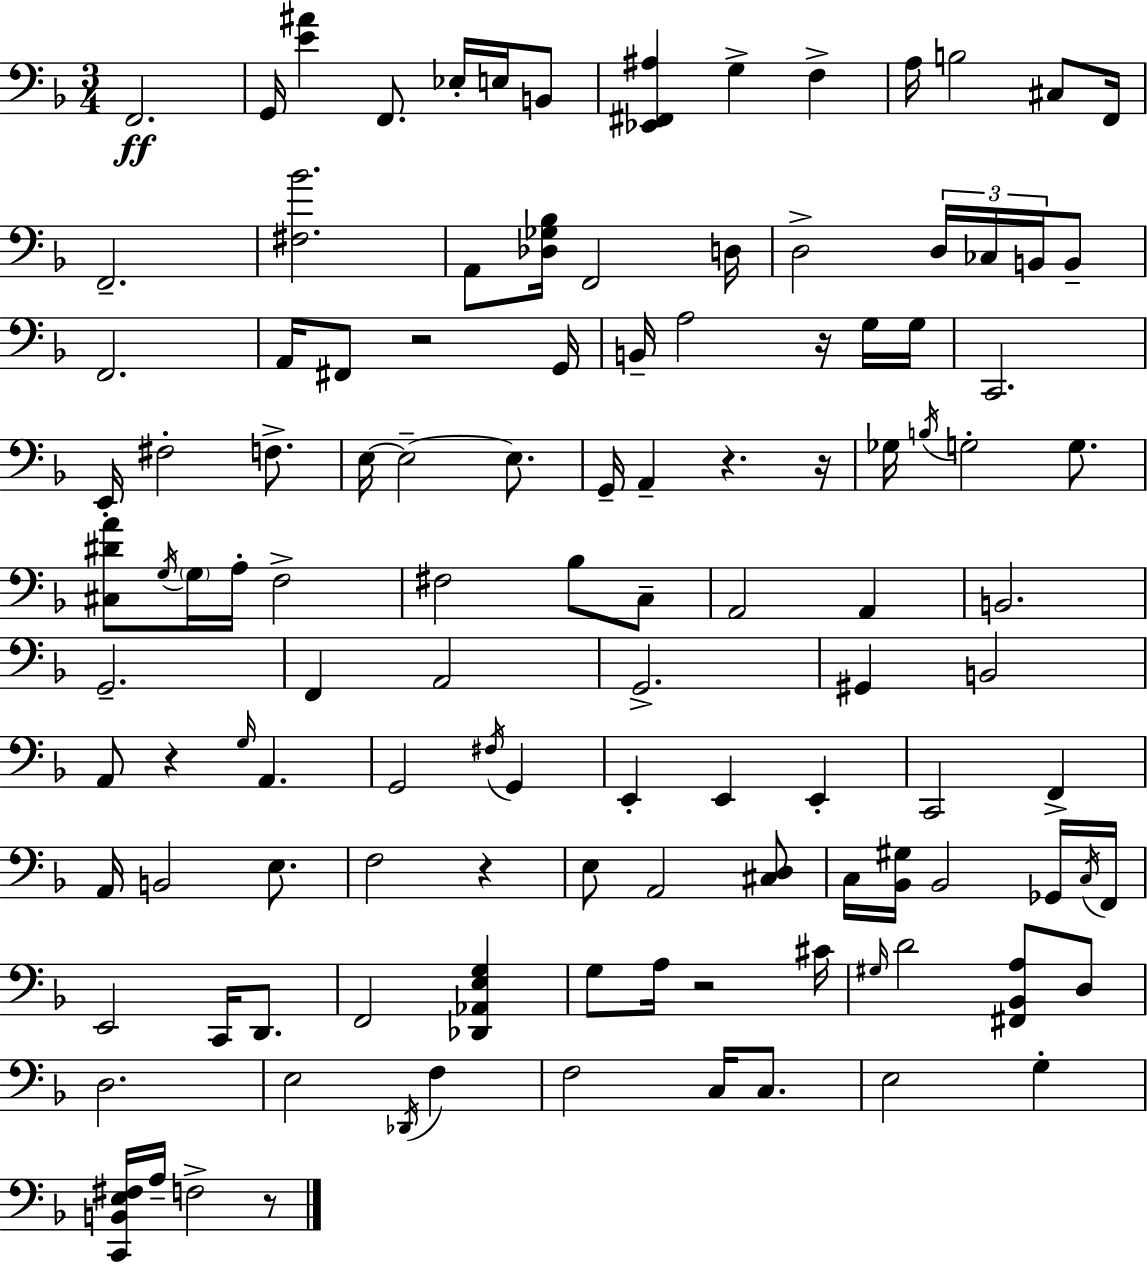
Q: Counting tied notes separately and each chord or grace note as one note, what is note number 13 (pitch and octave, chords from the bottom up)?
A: C#3